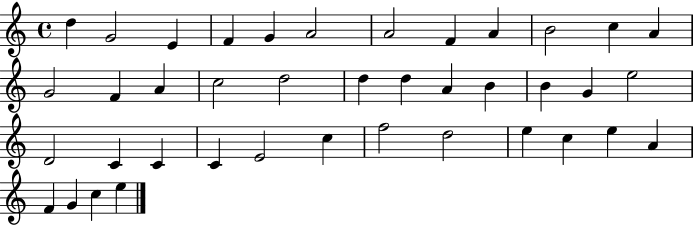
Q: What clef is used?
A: treble